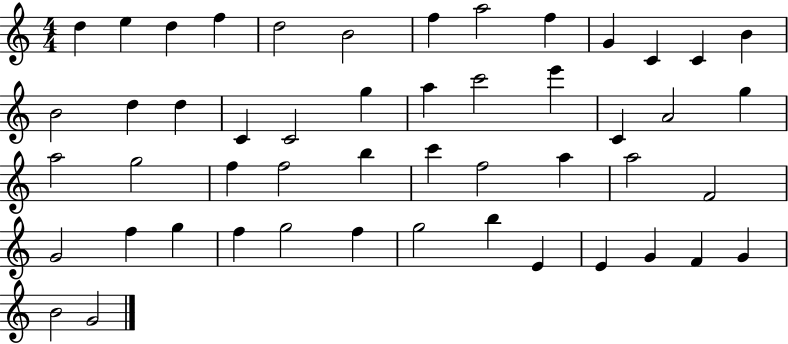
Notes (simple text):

D5/q E5/q D5/q F5/q D5/h B4/h F5/q A5/h F5/q G4/q C4/q C4/q B4/q B4/h D5/q D5/q C4/q C4/h G5/q A5/q C6/h E6/q C4/q A4/h G5/q A5/h G5/h F5/q F5/h B5/q C6/q F5/h A5/q A5/h F4/h G4/h F5/q G5/q F5/q G5/h F5/q G5/h B5/q E4/q E4/q G4/q F4/q G4/q B4/h G4/h